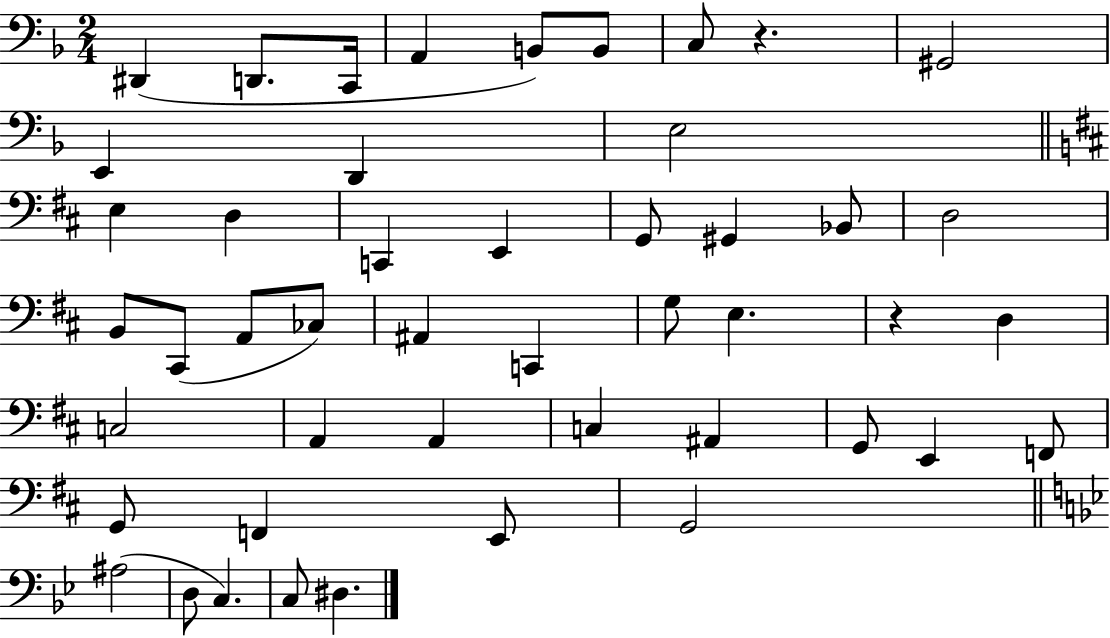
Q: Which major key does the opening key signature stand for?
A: F major